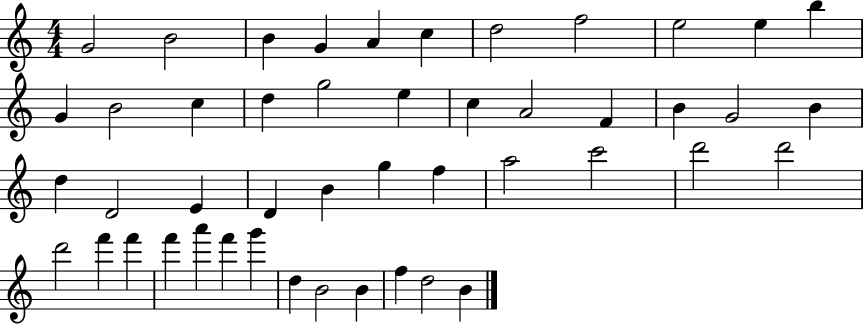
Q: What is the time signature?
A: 4/4